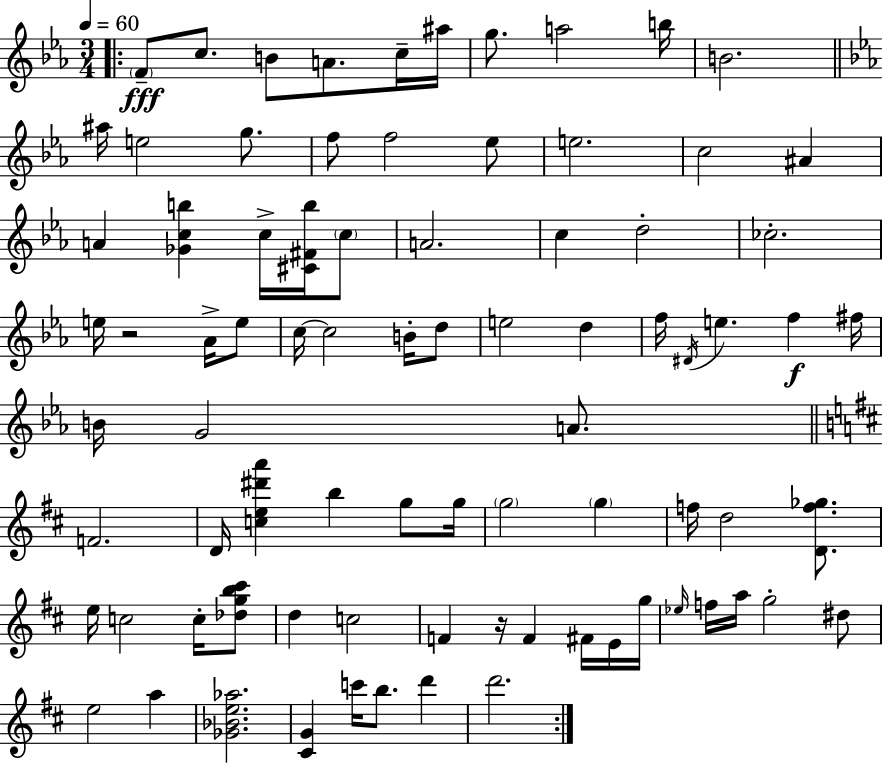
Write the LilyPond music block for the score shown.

{
  \clef treble
  \numericTimeSignature
  \time 3/4
  \key ees \major
  \tempo 4 = 60
  \repeat volta 2 { \bar ".|:" \parenthesize f'8--\fff c''8. b'8 a'8. c''16-- ais''16 | g''8. a''2 b''16 | b'2. | \bar "||" \break \key c \minor ais''16 e''2 g''8. | f''8 f''2 ees''8 | e''2. | c''2 ais'4 | \break a'4 <ges' c'' b''>4 c''16-> <cis' fis' b''>16 \parenthesize c''8 | a'2. | c''4 d''2-. | ces''2.-. | \break e''16 r2 aes'16-> e''8 | c''16~ c''2 b'16-. d''8 | e''2 d''4 | f''16 \acciaccatura { dis'16 } e''4. f''4\f fis''16 | \break b'16 g'2 a'8. | \bar "||" \break \key d \major f'2. | d'16 <c'' e'' dis''' a'''>4 b''4 g''8 g''16 | \parenthesize g''2 \parenthesize g''4 | f''16 d''2 <d' f'' ges''>8. | \break e''16 c''2 c''16-. <des'' g'' b'' cis'''>8 | d''4 c''2 | f'4 r16 f'4 fis'16 e'16 g''16 | \grace { ees''16 } f''16 a''16 g''2-. dis''8 | \break e''2 a''4 | <ges' bes' e'' aes''>2. | <cis' g'>4 c'''16 b''8. d'''4 | d'''2. | \break }
}